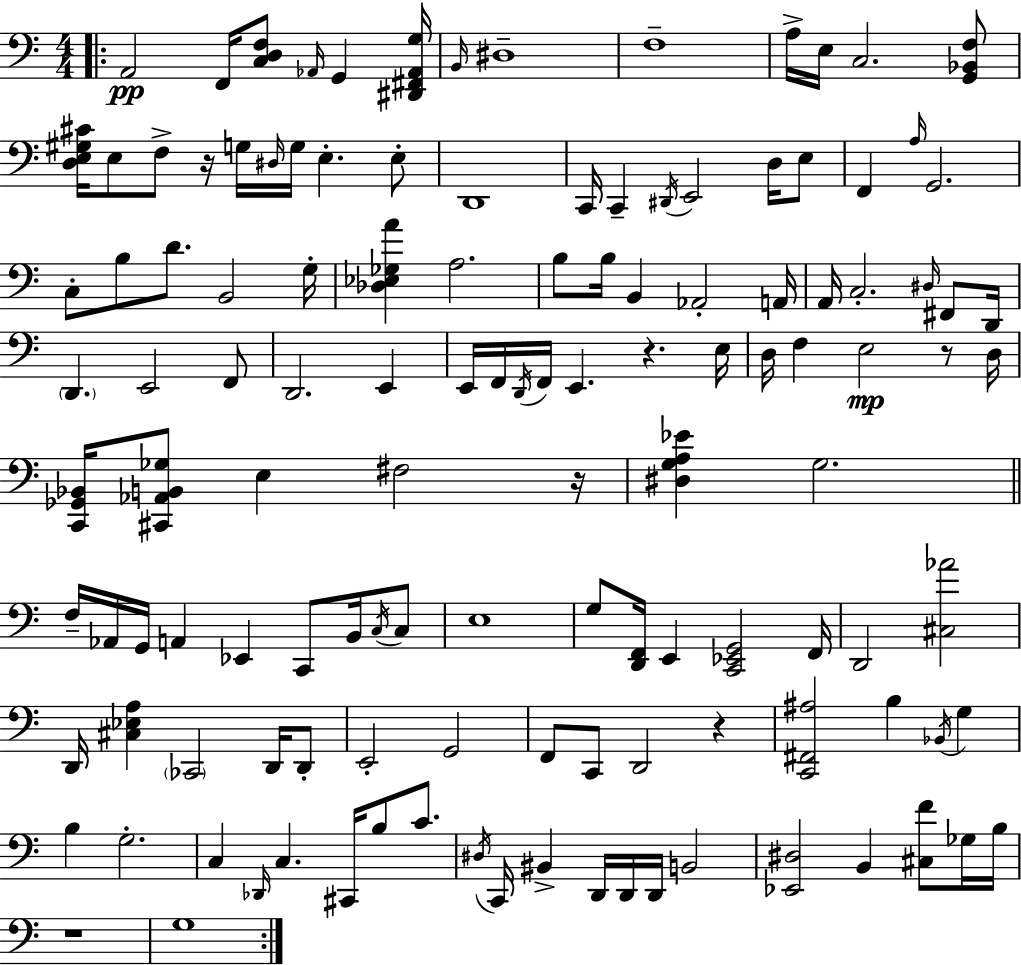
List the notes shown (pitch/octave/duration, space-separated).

A2/h F2/s [C3,D3,F3]/e {Ab2/s} G2/q [D#2,F#2,Ab2,G3]/s {B2/s} D#3/w F3/w A3/s E3/s C3/h. [G2,Bb2,F3]/e [D3,E3,G#3,C#4]/s E3/e F3/e R/s G3/s {D#3/s} G3/s E3/q. E3/e D2/w C2/s C2/q {D#2/s} E2/h D3/s E3/e F2/q {A3/s} G2/h. C3/e B3/e D4/e. B2/h G3/s [Db3,Eb3,Gb3,A4]/q A3/h. B3/e B3/s B2/q Ab2/h A2/s A2/s C3/h. {D#3/s} F#2/e D2/s D2/q. E2/h F2/e D2/h. E2/q E2/s F2/s {D2/s} F2/s E2/q. R/q. E3/s D3/s F3/q E3/h R/e D3/s [C2,Gb2,Bb2]/s [C#2,Ab2,B2,Gb3]/e E3/q F#3/h R/s [D#3,G3,A3,Eb4]/q G3/h. F3/s Ab2/s G2/s A2/q Eb2/q C2/e B2/s {C3/s} C3/e E3/w G3/e [D2,F2]/s E2/q [C2,Eb2,G2]/h F2/s D2/h [C#3,Ab4]/h D2/s [C#3,Eb3,A3]/q Cb2/h D2/s D2/e E2/h G2/h F2/e C2/e D2/h R/q [C2,F#2,A#3]/h B3/q {Bb2/s} G3/q B3/q G3/h. C3/q {Db2/s} C3/q. C#2/s B3/e C4/e. {D#3/s} C2/s B#2/q D2/s D2/s D2/s B2/h [Eb2,D#3]/h B2/q [C#3,F4]/e Gb3/s B3/s R/w G3/w